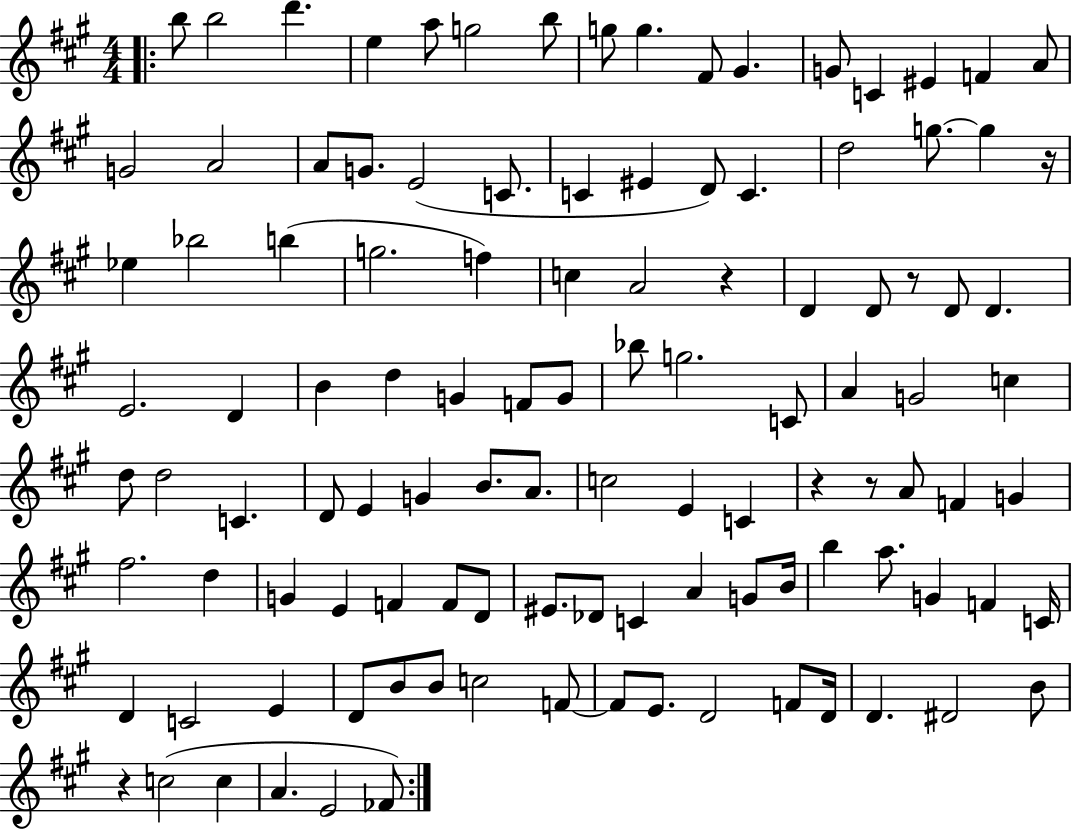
{
  \clef treble
  \numericTimeSignature
  \time 4/4
  \key a \major
  \repeat volta 2 { \bar ".|:" b''8 b''2 d'''4. | e''4 a''8 g''2 b''8 | g''8 g''4. fis'8 gis'4. | g'8 c'4 eis'4 f'4 a'8 | \break g'2 a'2 | a'8 g'8. e'2( c'8. | c'4 eis'4 d'8) c'4. | d''2 g''8.~ g''4 r16 | \break ees''4 bes''2 b''4( | g''2. f''4) | c''4 a'2 r4 | d'4 d'8 r8 d'8 d'4. | \break e'2. d'4 | b'4 d''4 g'4 f'8 g'8 | bes''8 g''2. c'8 | a'4 g'2 c''4 | \break d''8 d''2 c'4. | d'8 e'4 g'4 b'8. a'8. | c''2 e'4 c'4 | r4 r8 a'8 f'4 g'4 | \break fis''2. d''4 | g'4 e'4 f'4 f'8 d'8 | eis'8. des'8 c'4 a'4 g'8 b'16 | b''4 a''8. g'4 f'4 c'16 | \break d'4 c'2 e'4 | d'8 b'8 b'8 c''2 f'8~ | f'8 e'8. d'2 f'8 d'16 | d'4. dis'2 b'8 | \break r4 c''2( c''4 | a'4. e'2 fes'8) | }
}